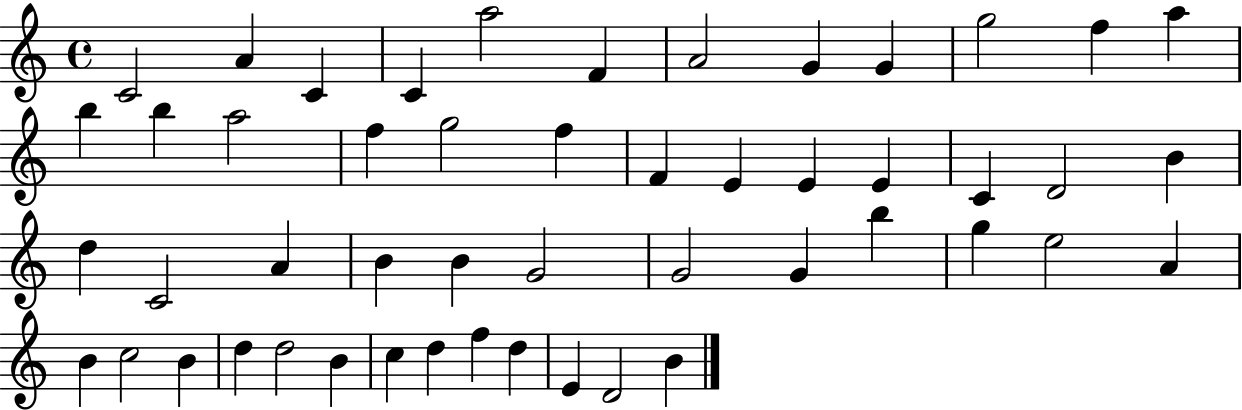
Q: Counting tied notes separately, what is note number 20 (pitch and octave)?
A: E4